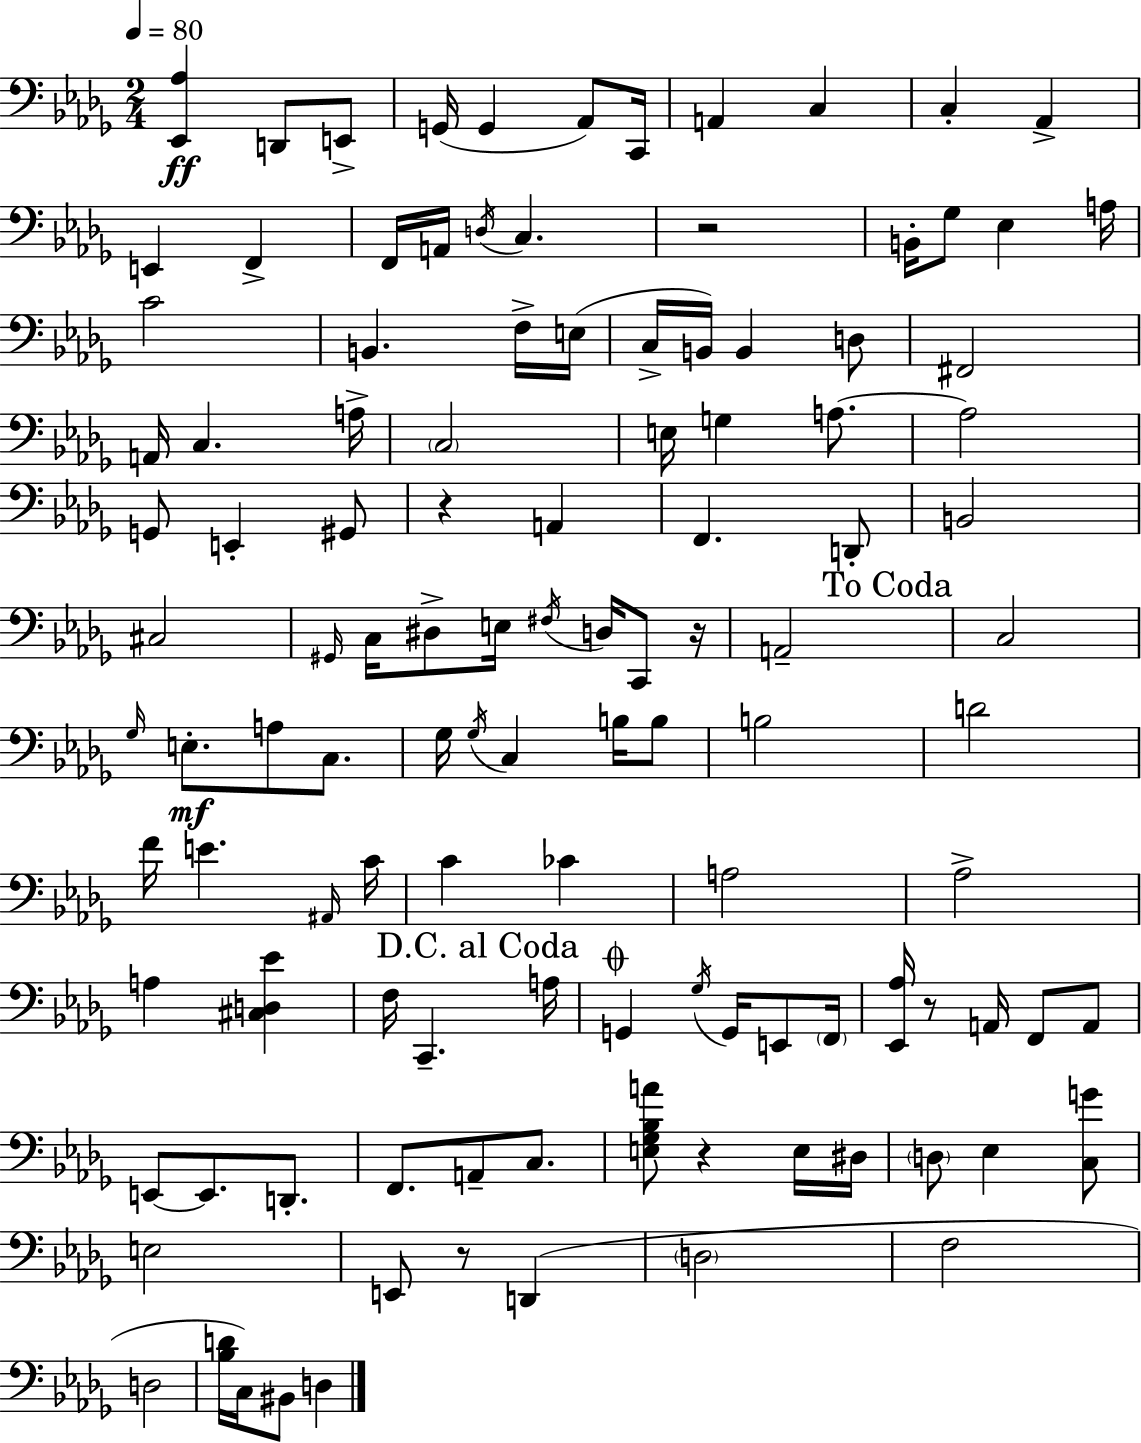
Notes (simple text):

[Eb2,Ab3]/q D2/e E2/e G2/s G2/q Ab2/e C2/s A2/q C3/q C3/q Ab2/q E2/q F2/q F2/s A2/s {D3/s} C3/q. R/h B2/s Gb3/e Eb3/q A3/s C4/h B2/q. F3/s E3/s C3/s B2/s B2/q D3/e F#2/h A2/s C3/q. A3/s C3/h E3/s G3/q A3/e. A3/h G2/e E2/q G#2/e R/q A2/q F2/q. D2/e B2/h C#3/h {G#2/s} C3/s D#3/e E3/s {F#3/s} D3/s C2/e R/s A2/h C3/h {Gb3/s} E3/e. A3/e C3/e. Gb3/s {Gb3/s} C3/q B3/s B3/e B3/h D4/h F4/s E4/q. {A#2/s} C4/s C4/q Cb4/q A3/h Ab3/h A3/q [C#3,D3,Eb4]/q F3/s C2/q. A3/s G2/q {Gb3/s} G2/s E2/e F2/s [Eb2,Ab3]/s R/e A2/s F2/e A2/e E2/e E2/e. D2/e. F2/e. A2/e C3/e. [E3,Gb3,Bb3,A4]/e R/q E3/s D#3/s D3/e Eb3/q [C3,G4]/e E3/h E2/e R/e D2/q D3/h F3/h D3/h [Bb3,D4]/s C3/s B#2/e D3/q